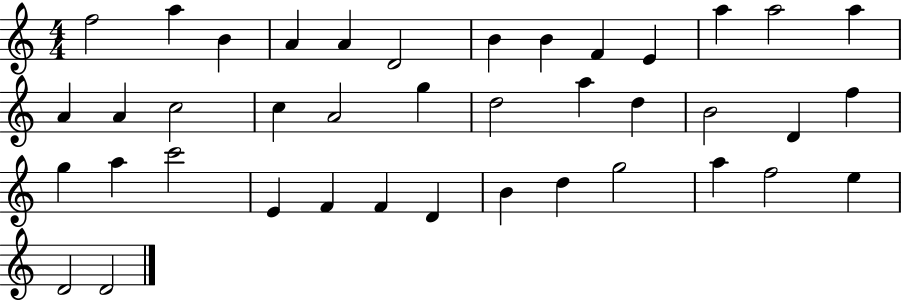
{
  \clef treble
  \numericTimeSignature
  \time 4/4
  \key c \major
  f''2 a''4 b'4 | a'4 a'4 d'2 | b'4 b'4 f'4 e'4 | a''4 a''2 a''4 | \break a'4 a'4 c''2 | c''4 a'2 g''4 | d''2 a''4 d''4 | b'2 d'4 f''4 | \break g''4 a''4 c'''2 | e'4 f'4 f'4 d'4 | b'4 d''4 g''2 | a''4 f''2 e''4 | \break d'2 d'2 | \bar "|."
}